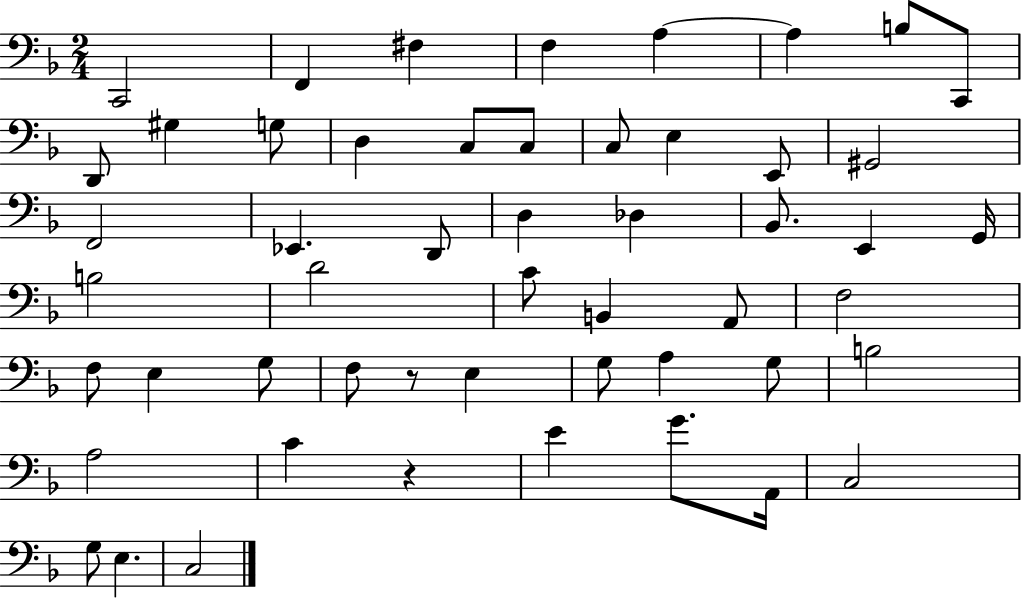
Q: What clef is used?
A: bass